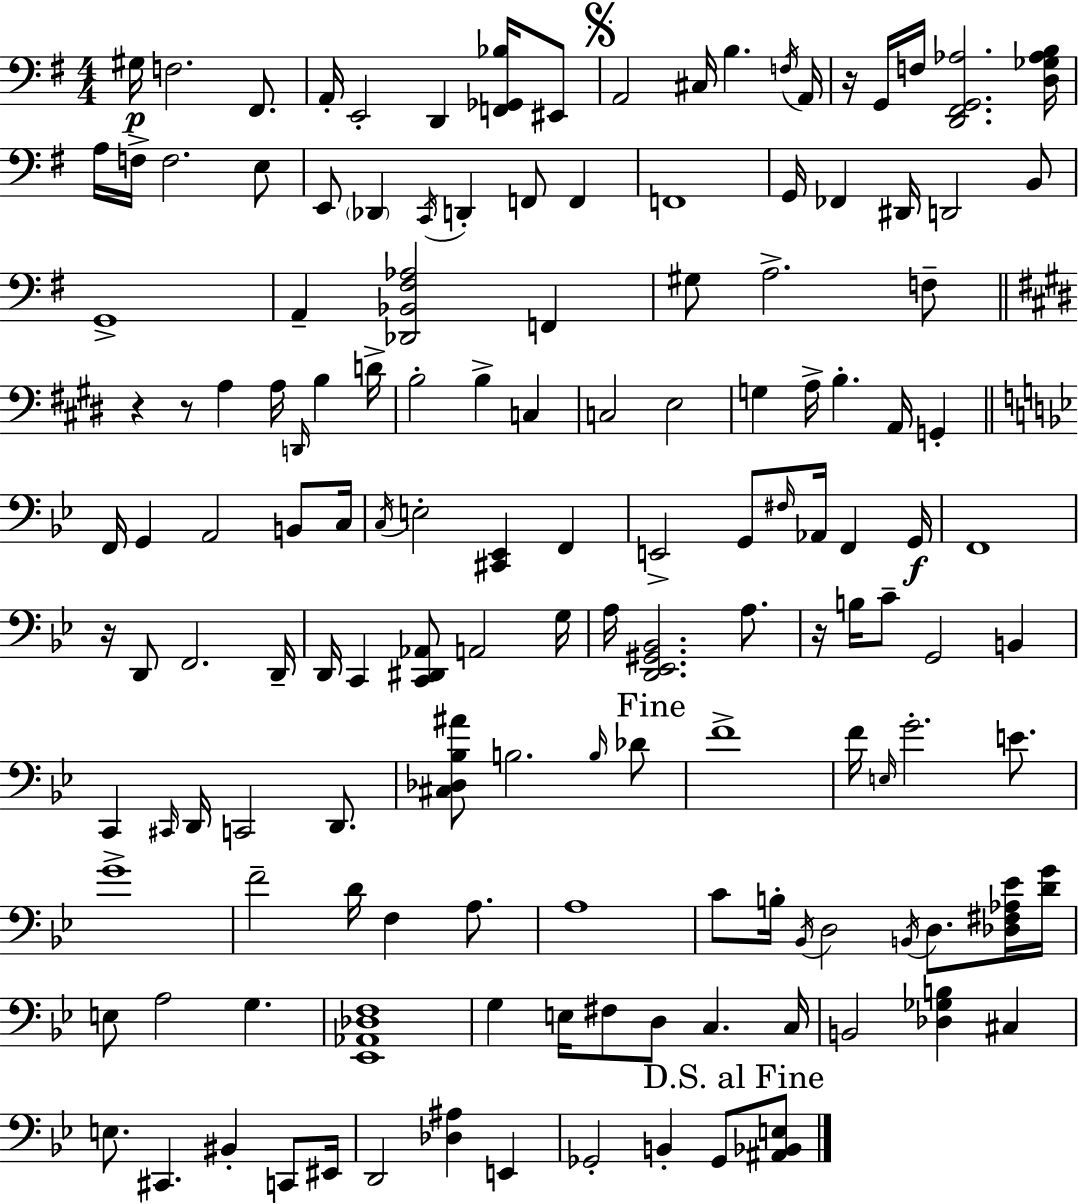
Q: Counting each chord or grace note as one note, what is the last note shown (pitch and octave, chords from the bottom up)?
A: [A#2,Bb2,E3]